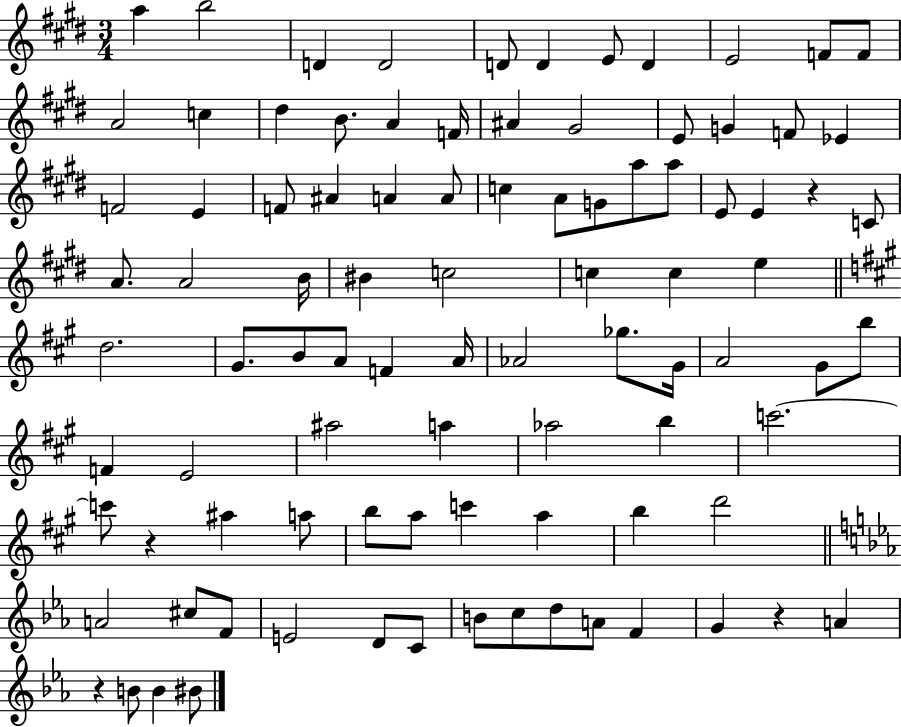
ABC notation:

X:1
T:
M:3/4
L:1/8
K:E
a2 b4 | =D2 =D4 | =D =D2 E =D2 | E4 =F =F |
A4 =c2 | d2 B3/2 A2 =F/2 | ^A2 G4 | E =G2 =F _E2 |
=F4 E2 | =F ^A2 =A2 =A | =c2 A =G a a | E E2 z2 =C |
A3/2 A4 B/2 | ^B2 =c4 | =c2 =c2 e2 ||
K:A
d6 | G3/2 B A =F2 A/2 | _A4 _g3/2 ^G/2 | A4 G b |
=F2 E4 | ^a4 =a2 | _a4 b2 | =c'6- |
=c' z2 ^a2 =a | b a =c'2 a2 | b2 d'4 ||
K:Cm
=A4 ^c F | =E4 D C | =B c d =A F2 | G2 z2 =A2 |
z2 =B =B2 ^B |]